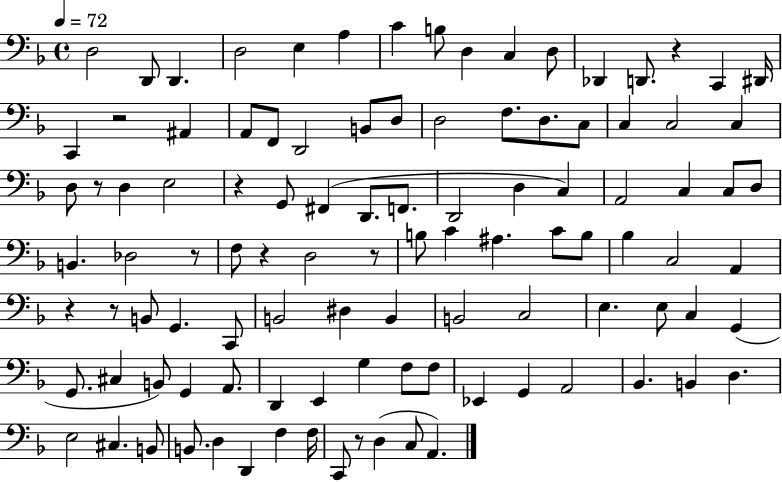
X:1
T:
M:C
L:1/8
Q:1/4=72
K:F clef=bass
D,4 D,, D,,3 | D,4 E,2 A,2 | C2 =B, D,2 C,2 D, | _D,,2 =D,,3/2 z2 C,,2 ^D,,/2 |
C,,2 z4 ^A,,2 | A,, F,, D,,4 =B,, D, | D,4 F,3/2 D,3/2 C, | C,2 C,4 C,2 |
D, z D,2 E,4 | z2 G,, (^F,,2 D,,3/2 =F,,3/2 | D,,4 D,2 C,2) | A,,4 C,2 C, D, |
=B,,3 _D,4 z | F, z2 D,4 z | =B, C2 ^A,3 C =B, | B,2 C,4 A,,2 |
z2 z =B,, G,,3 C,, | =B,,4 ^D,2 =B,,2 | =B,,4 C,4 | E,3 E, C,2 (G,,2 |
G,,3/2 ^C,2 =B,,) G,,2 A,,3/2 | D,,2 E,,2 G,2 F, F, | _E,,2 G,,2 A,,4 | B,,3 =B,,2 D,3 |
E,4 ^C,3 =B,, | =B,,3/2 D,2 D,,2 F,2 F,/2 | C,, z (D,2 C, A,,3) |]